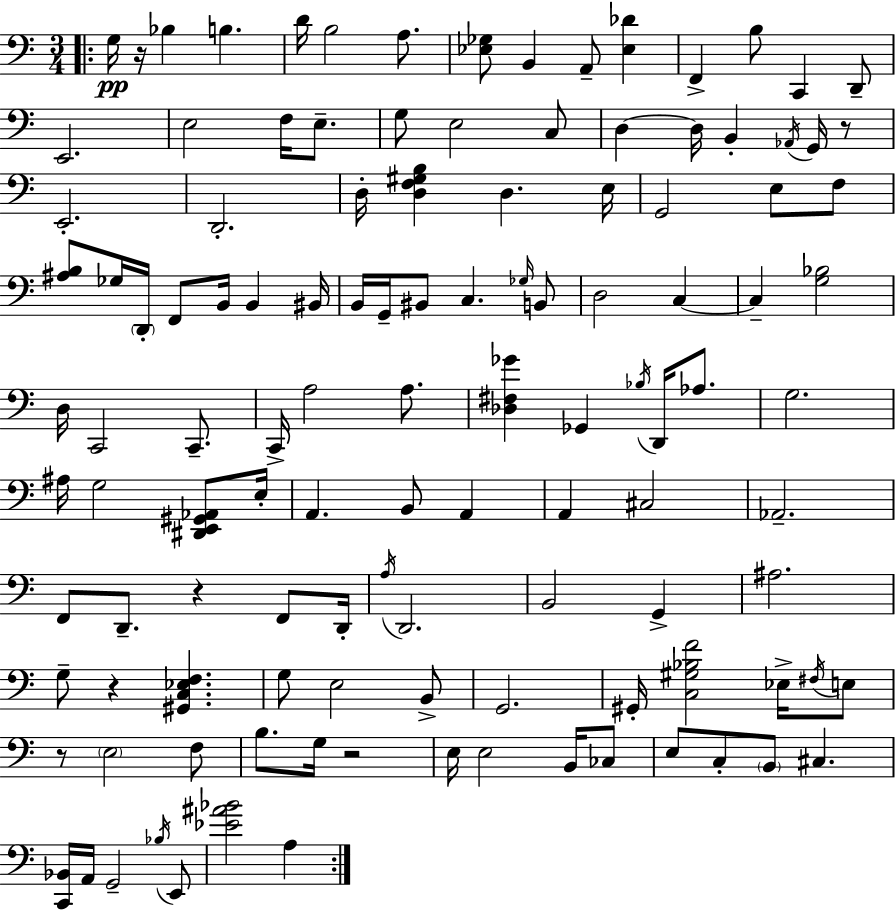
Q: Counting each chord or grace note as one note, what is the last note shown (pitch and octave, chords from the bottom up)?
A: A3